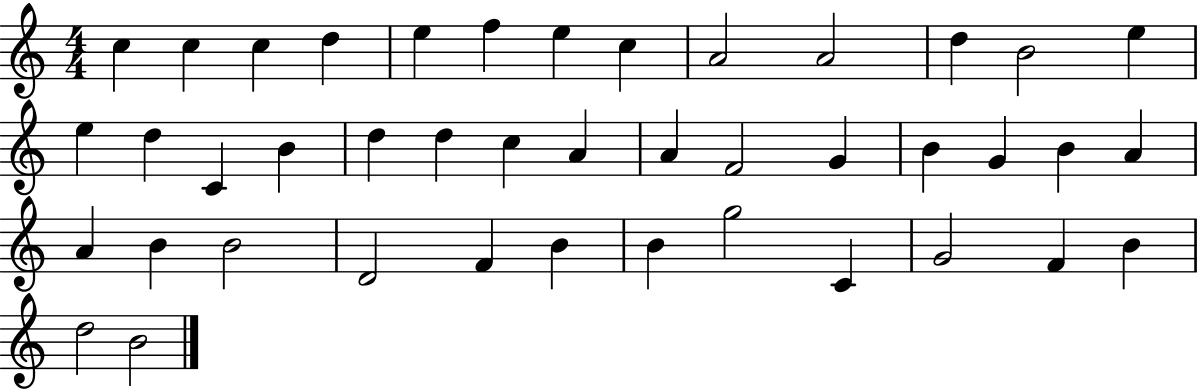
C5/q C5/q C5/q D5/q E5/q F5/q E5/q C5/q A4/h A4/h D5/q B4/h E5/q E5/q D5/q C4/q B4/q D5/q D5/q C5/q A4/q A4/q F4/h G4/q B4/q G4/q B4/q A4/q A4/q B4/q B4/h D4/h F4/q B4/q B4/q G5/h C4/q G4/h F4/q B4/q D5/h B4/h